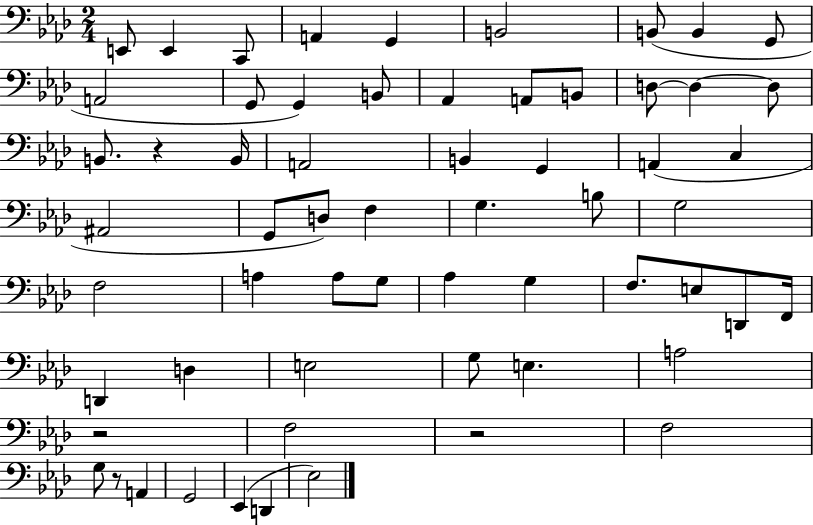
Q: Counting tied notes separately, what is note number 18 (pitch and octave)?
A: D3